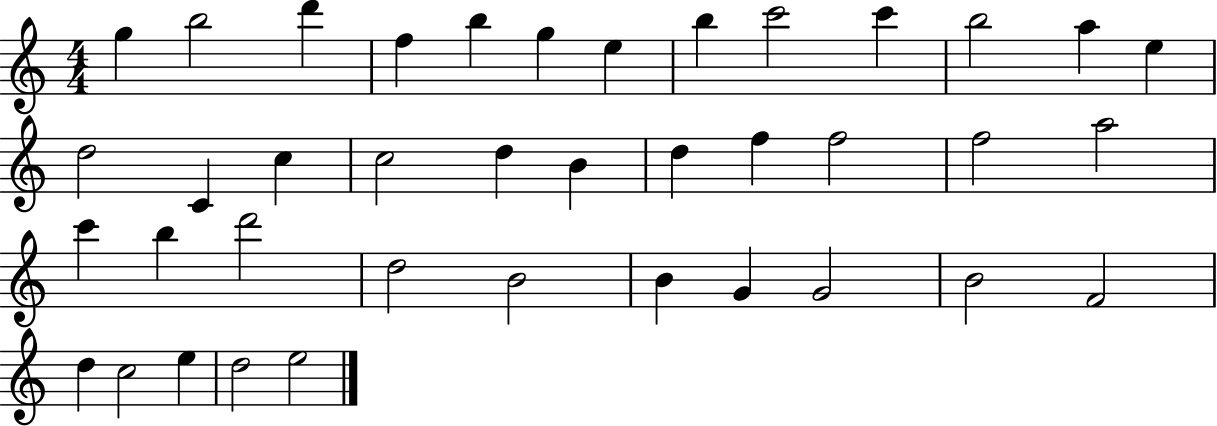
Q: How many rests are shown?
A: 0